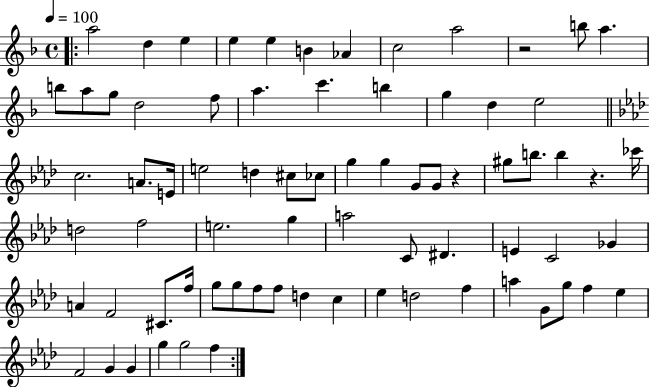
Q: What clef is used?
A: treble